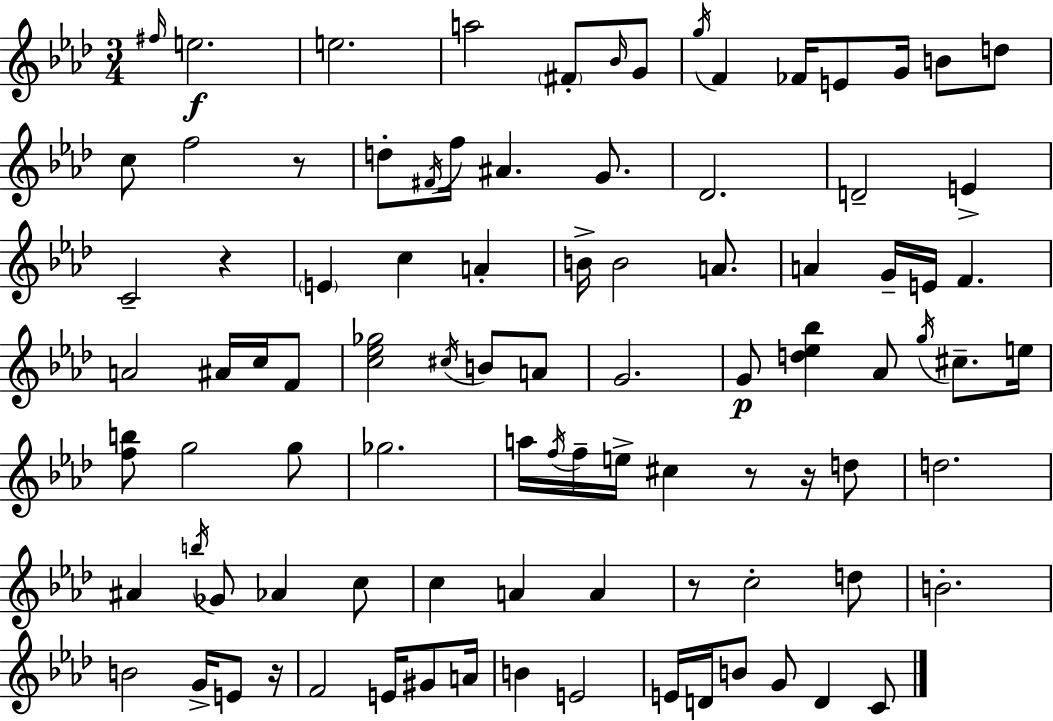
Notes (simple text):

{F#5/s} E5/h. E5/h. A5/h F#4/e {Bb4/s} G4/e {G5/s} F4/q Fb4/s E4/e G4/s B4/e D5/e C5/e F5/h R/e D5/e {F#4/s} F5/s A#4/q. G4/e. Db4/h. D4/h E4/q C4/h R/q E4/q C5/q A4/q B4/s B4/h A4/e. A4/q G4/s E4/s F4/q. A4/h A#4/s C5/s F4/e [C5,Eb5,Gb5]/h {C#5/s} B4/e A4/e G4/h. G4/e [D5,Eb5,Bb5]/q Ab4/e {G5/s} C#5/e. E5/s [F5,B5]/e G5/h G5/e Gb5/h. A5/s {F5/s} F5/s E5/s C#5/q R/e R/s D5/e D5/h. A#4/q {B5/s} Gb4/e Ab4/q C5/e C5/q A4/q A4/q R/e C5/h D5/e B4/h. B4/h G4/s E4/e R/s F4/h E4/s G#4/e A4/s B4/q E4/h E4/s D4/s B4/e G4/e D4/q C4/e